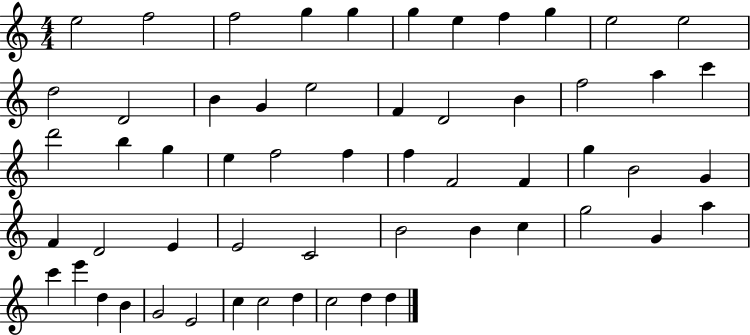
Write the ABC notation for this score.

X:1
T:
M:4/4
L:1/8
K:C
e4 f4 | f4 g2 g2 | g2 e2 f2 g2 | e4 e4 |
d4 D4 | B2 G2 e4 | F2 D4 B2 | f4 a2 c'2 |
d'4 b2 g2 | e2 f4 f2 | f2 F4 F2 | g2 B4 G2 |
F2 D4 E2 | E4 C4 | B4 B2 c2 | g4 G2 a2 |
c'2 e'2 d2 B2 | G4 E4 | c2 c4 d2 | c4 d2 d2 |]